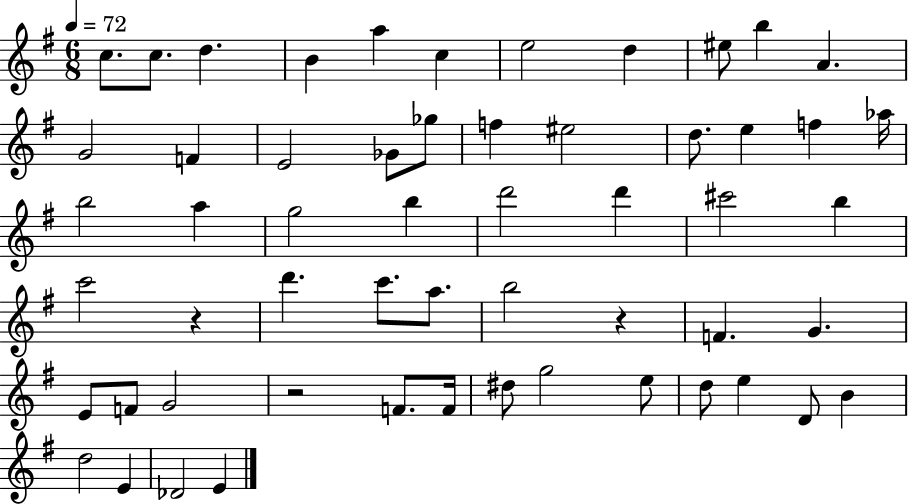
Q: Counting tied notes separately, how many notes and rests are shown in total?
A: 56